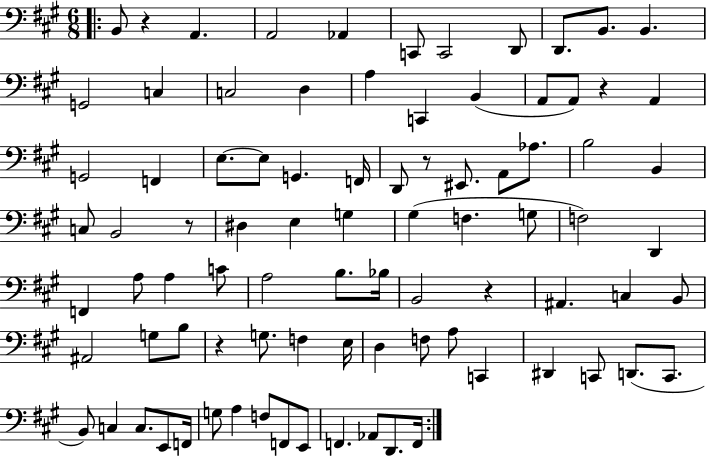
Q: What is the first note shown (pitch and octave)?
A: B2